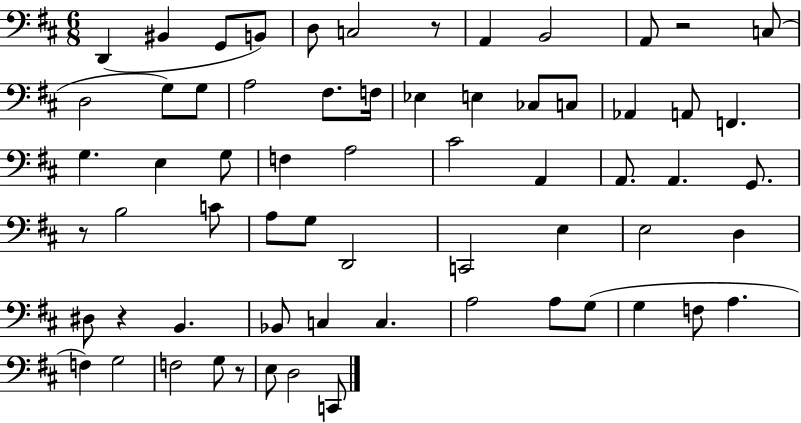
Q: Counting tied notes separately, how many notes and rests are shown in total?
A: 65